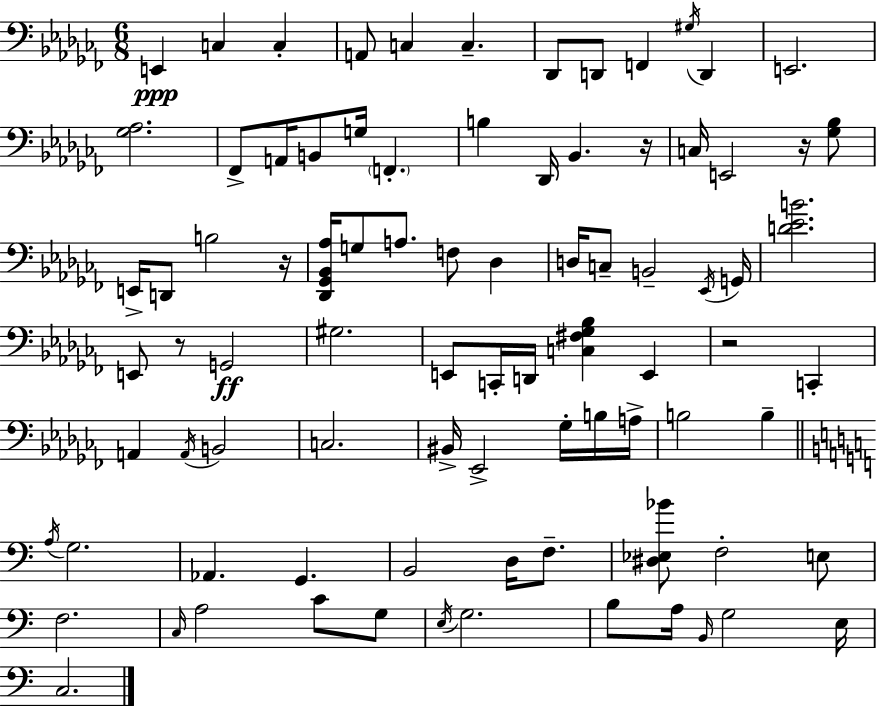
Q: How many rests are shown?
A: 5